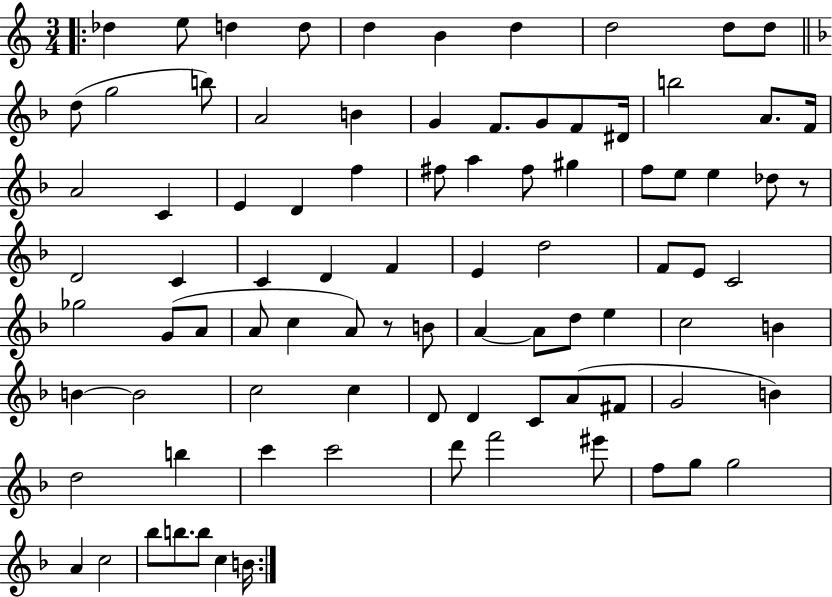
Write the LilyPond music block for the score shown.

{
  \clef treble
  \numericTimeSignature
  \time 3/4
  \key c \major
  \repeat volta 2 { \bar ".|:" des''4 e''8 d''4 d''8 | d''4 b'4 d''4 | d''2 d''8 d''8 | \bar "||" \break \key f \major d''8( g''2 b''8) | a'2 b'4 | g'4 f'8. g'8 f'8 dis'16 | b''2 a'8. f'16 | \break a'2 c'4 | e'4 d'4 f''4 | fis''8 a''4 fis''8 gis''4 | f''8 e''8 e''4 des''8 r8 | \break d'2 c'4 | c'4 d'4 f'4 | e'4 d''2 | f'8 e'8 c'2 | \break ges''2 g'8( a'8 | a'8 c''4 a'8) r8 b'8 | a'4~ a'8 d''8 e''4 | c''2 b'4 | \break b'4~ b'2 | c''2 c''4 | d'8 d'4 c'8 a'8( fis'8 | g'2 b'4) | \break d''2 b''4 | c'''4 c'''2 | d'''8 f'''2 eis'''8 | f''8 g''8 g''2 | \break a'4 c''2 | bes''8 b''8. b''8 c''4 b'16 | }
}